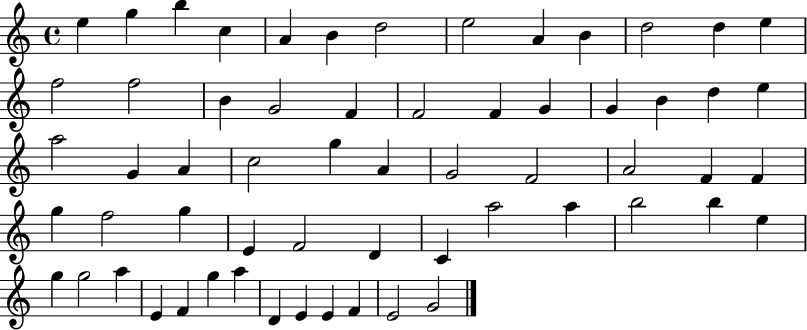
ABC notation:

X:1
T:
M:C
L:1/8
K:C
e2 g2 b2 c2 | A2 B2 d4 | e4 A2 B2 | d4 d2 e2 |
f4 f4 | B2 G4 F2 | F4 F2 G2 | G2 B2 d2 e2 |
a4 G2 A2 | c4 g2 A2 | G4 F4 | A4 F2 F2 |
g2 f4 g2 | E2 F4 D2 | C2 a4 a2 | b4 b2 e2 |
g2 g4 a2 | E2 F2 g2 a2 | D2 E2 E2 F2 | E4 G4 |]